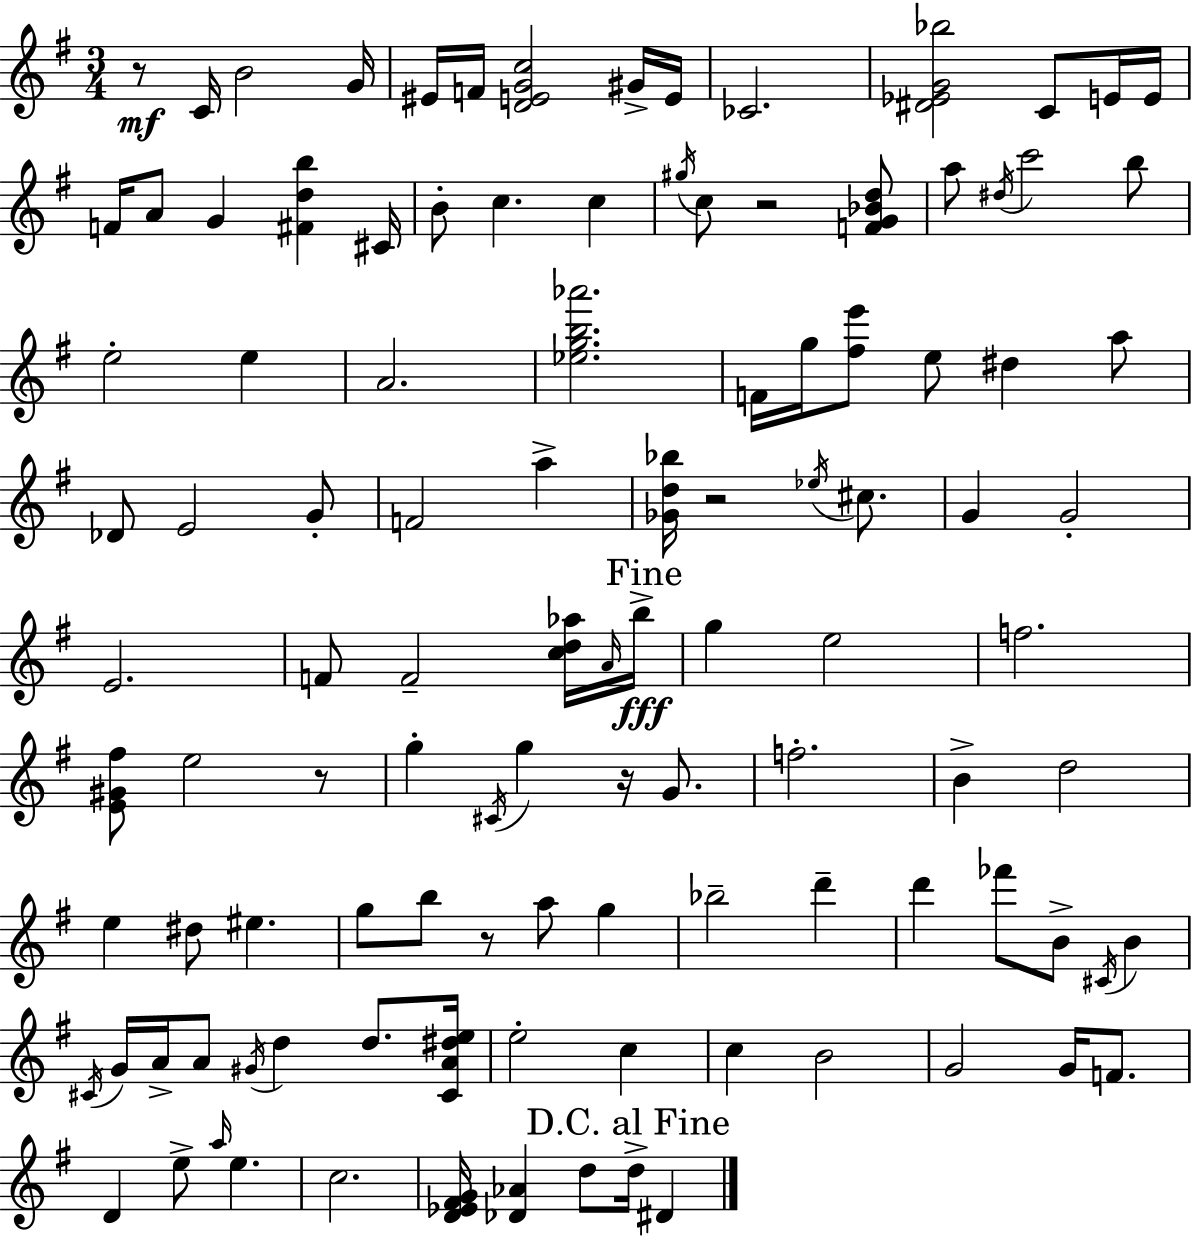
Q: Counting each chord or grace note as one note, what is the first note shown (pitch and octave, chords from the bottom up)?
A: C4